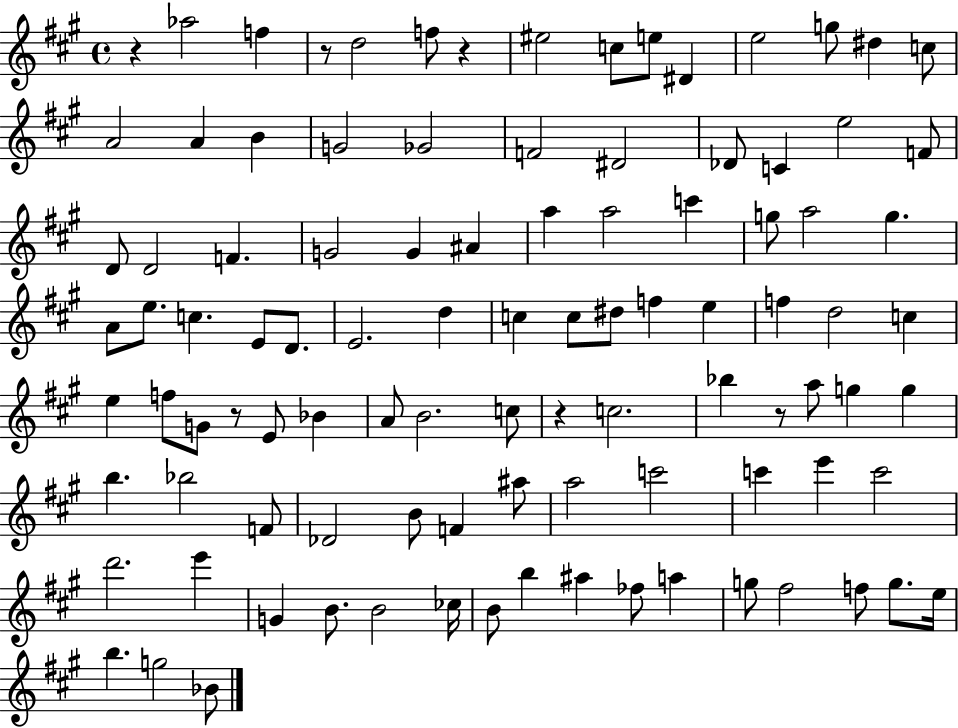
X:1
T:
M:C
L:1/8
K:A
z2 _a4 =f2 | z d4 =f z2 | ^e4 =c =e ^D2 | e4 =g ^d2 =c |
A4 A2 B2 | =G4 _G4 | =F4 ^D4 | _D =C2 e4 =F |
D D4 =F3 | =G4 =G2 ^A2 | a2 a4 =c'2 | =g a4 =g3 |
A e3/2 =c3 E D3/2 | E6 d2 | =c2 =c ^d =f2 e2 | =f2 d4 =c2 |
e2 =f =G z E _B2 | A B6 =c | z2 =c6 | _b2 z a =g2 =g2 |
b3 _b4 =F | _D4 B =F2 ^a | a4 =c'4 | =c'2 e'2 =c'4 |
d'6 e'2 | =G2 B3/2 B4 _c/2 | B b2 ^a2 _f =a2 | =g f4 =f =g3/2 e/2 |
b3 =g4 _B |]